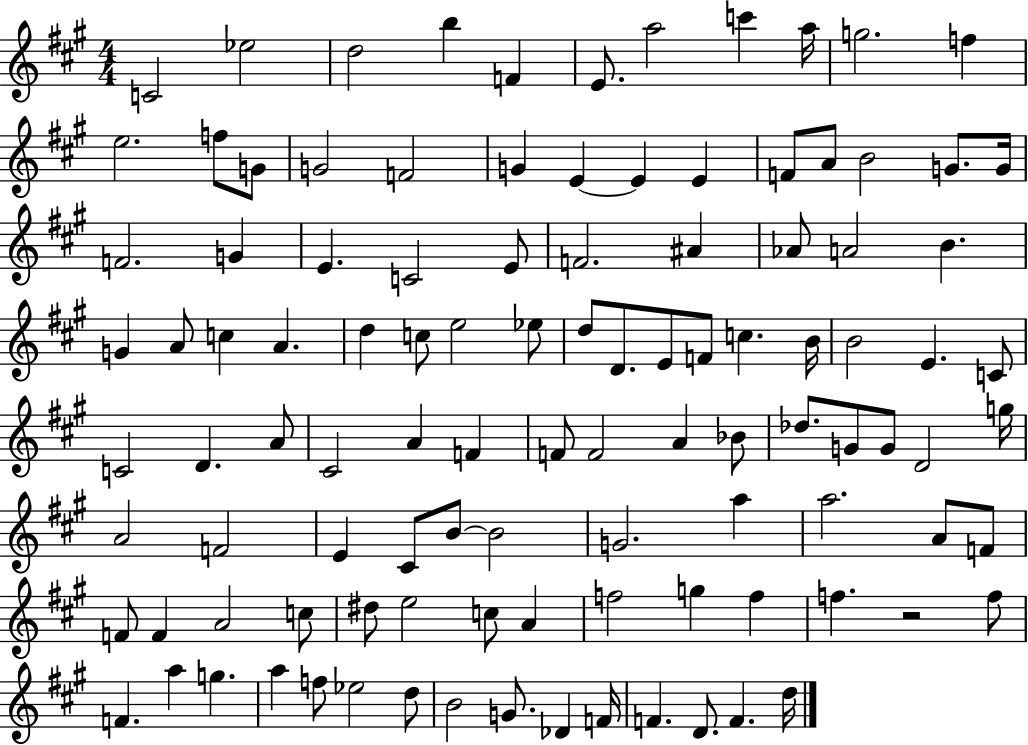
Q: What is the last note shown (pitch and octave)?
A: D5